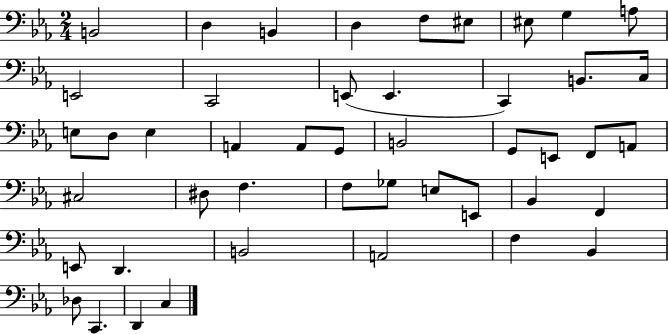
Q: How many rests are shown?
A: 0